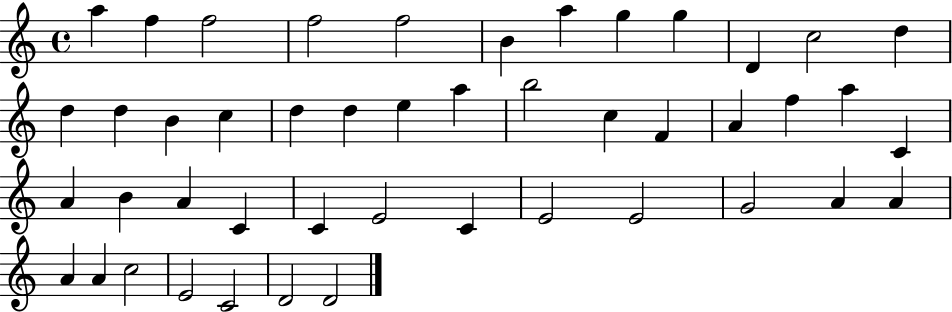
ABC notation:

X:1
T:
M:C
L:1/8
K:C
a2 f2 f4 | f4 f4 | B2 a2 g2 g2 | D2 c4 d2 |
d2 d2 B2 c2 | d2 d2 e2 a2 | b4 c2 F2 | A2 f2 a2 C2 |
A2 B2 A2 C2 | C2 E4 C2 | E4 E4 | G4 A2 A2 |
A2 A2 c4 | E4 C4 | D4 D4 |]